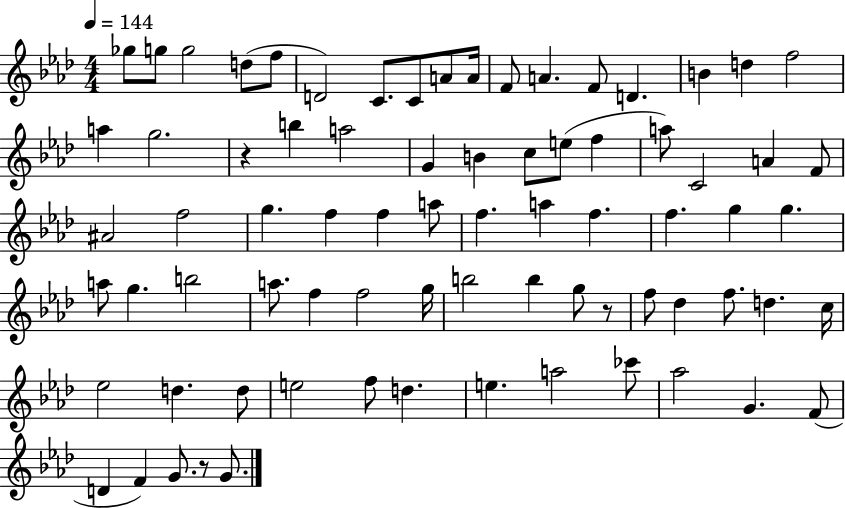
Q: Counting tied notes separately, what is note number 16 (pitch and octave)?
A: D5